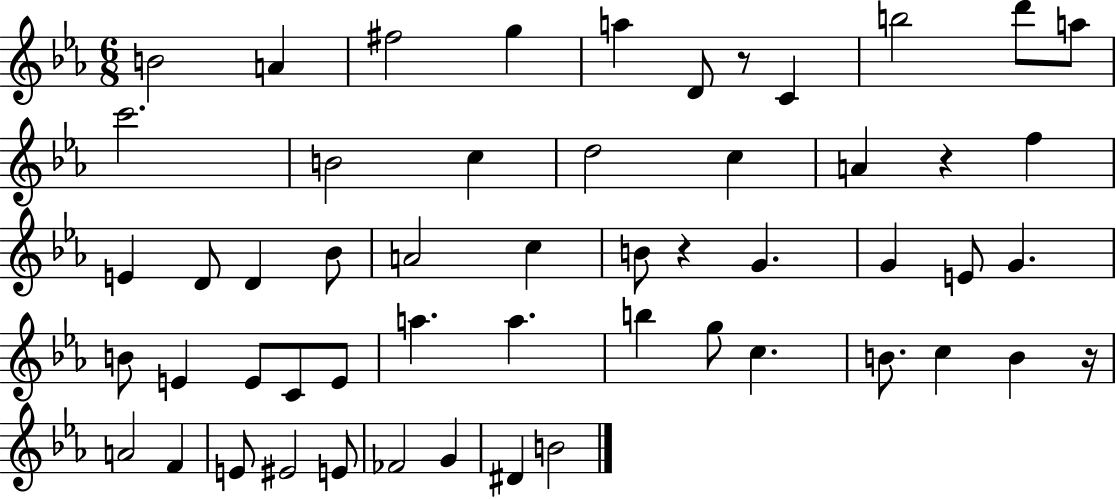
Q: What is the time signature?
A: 6/8